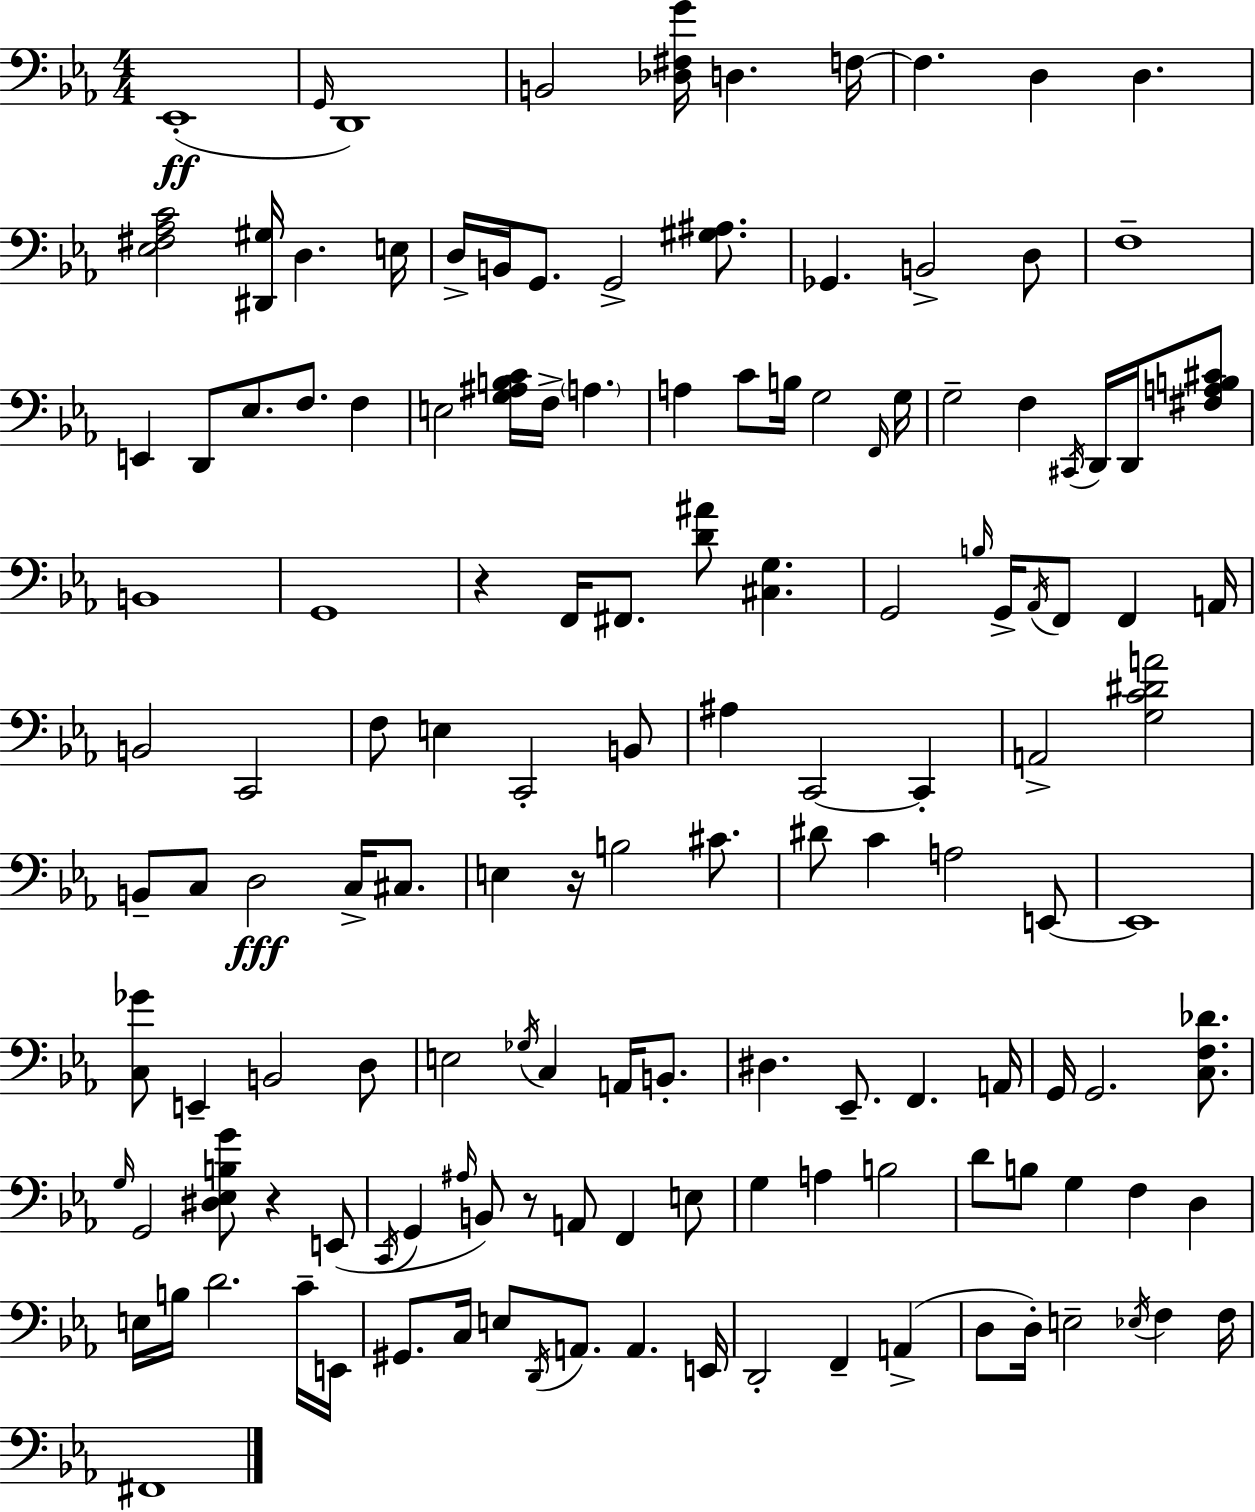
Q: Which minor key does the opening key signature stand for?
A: C minor